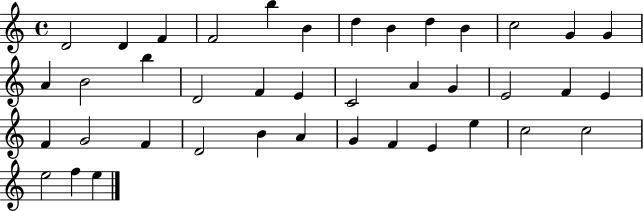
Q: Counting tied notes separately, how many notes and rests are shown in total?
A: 40